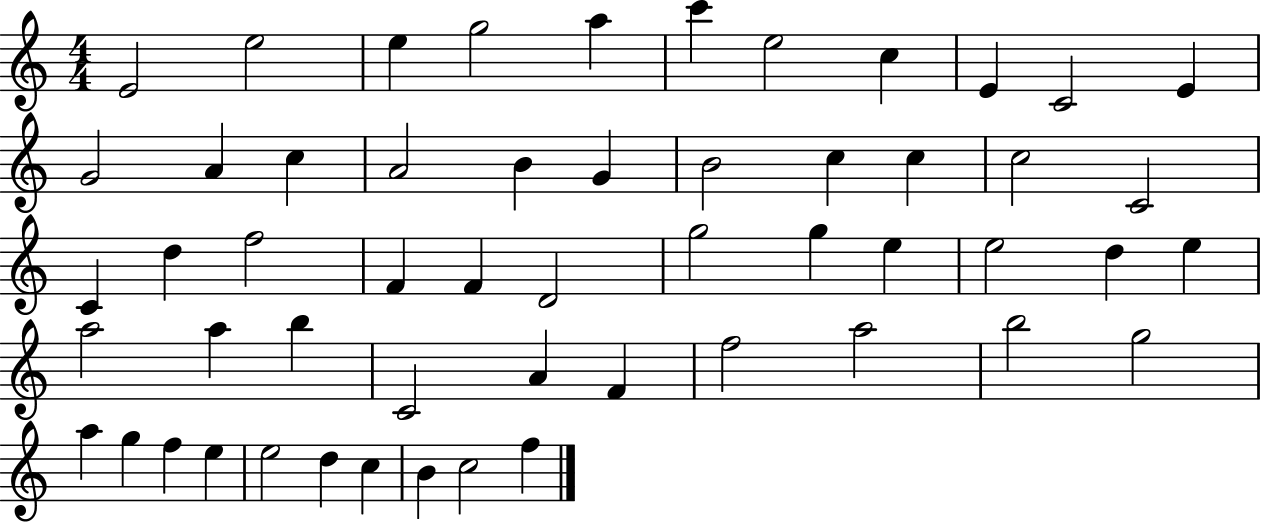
{
  \clef treble
  \numericTimeSignature
  \time 4/4
  \key c \major
  e'2 e''2 | e''4 g''2 a''4 | c'''4 e''2 c''4 | e'4 c'2 e'4 | \break g'2 a'4 c''4 | a'2 b'4 g'4 | b'2 c''4 c''4 | c''2 c'2 | \break c'4 d''4 f''2 | f'4 f'4 d'2 | g''2 g''4 e''4 | e''2 d''4 e''4 | \break a''2 a''4 b''4 | c'2 a'4 f'4 | f''2 a''2 | b''2 g''2 | \break a''4 g''4 f''4 e''4 | e''2 d''4 c''4 | b'4 c''2 f''4 | \bar "|."
}